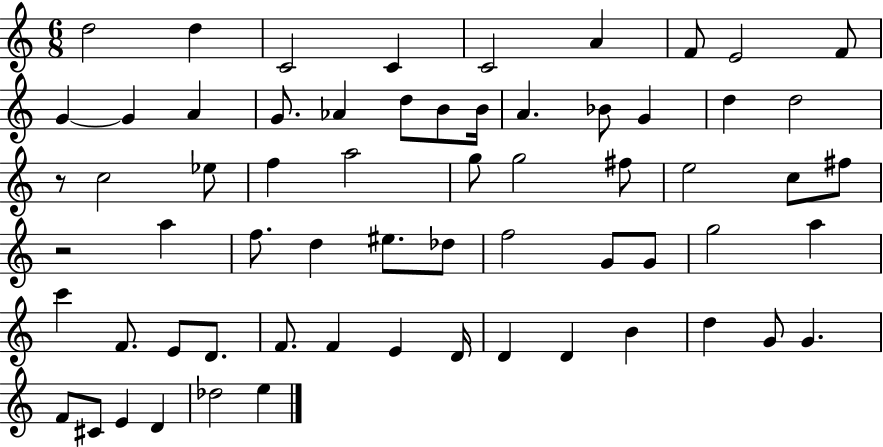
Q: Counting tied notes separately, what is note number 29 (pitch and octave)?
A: F#5